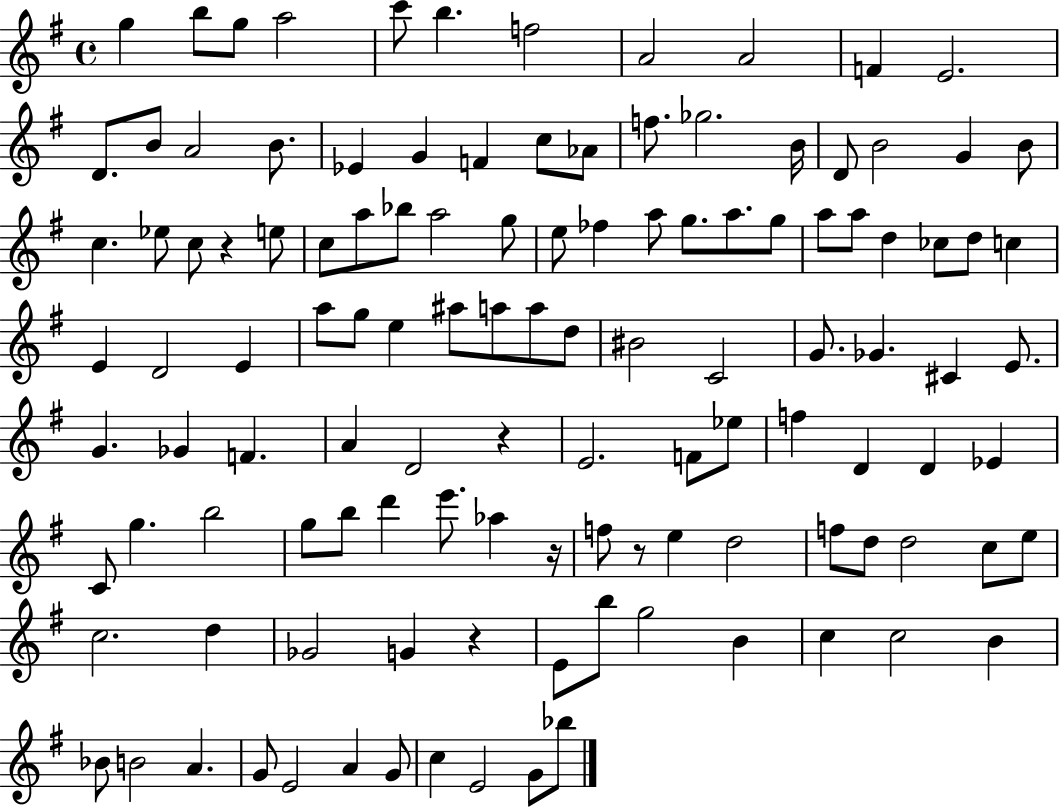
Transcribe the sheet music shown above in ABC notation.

X:1
T:
M:C
L:1/8
K:G
g2 b g a4 | c' b3 =f4 | A4 A4 | =F2 E6 |
D3/2 B A4 B3/2 | _E2 G2 =F2 c _A | =f3/2 _g6 B/2 | D B4 G2 B |
c3 _e c z2 =e | c a _b a4 g | e _f2 a g3/2 a3/2 g | a a d2 _c d =c2 |
E2 D4 E2 | a g e2 ^a =a =a d | ^B4 C4 | G3/2 _G3 ^C2 E3/2 |
G3 _G2 =F3 | A2 D4 z2 | E6 =F _e | =f2 D2 D2 _E2 |
C g3 b4 | g b d'2 e'3/2 _a2 z/2 | =f z e2 d4 | =f d d4 c e |
c6 d2 | _G4 =G2 z2 | E b g4 B2 | c2 c4 B2 |
_B =B4 A3 | G E4 A2 G | c2 E4 G _b |]